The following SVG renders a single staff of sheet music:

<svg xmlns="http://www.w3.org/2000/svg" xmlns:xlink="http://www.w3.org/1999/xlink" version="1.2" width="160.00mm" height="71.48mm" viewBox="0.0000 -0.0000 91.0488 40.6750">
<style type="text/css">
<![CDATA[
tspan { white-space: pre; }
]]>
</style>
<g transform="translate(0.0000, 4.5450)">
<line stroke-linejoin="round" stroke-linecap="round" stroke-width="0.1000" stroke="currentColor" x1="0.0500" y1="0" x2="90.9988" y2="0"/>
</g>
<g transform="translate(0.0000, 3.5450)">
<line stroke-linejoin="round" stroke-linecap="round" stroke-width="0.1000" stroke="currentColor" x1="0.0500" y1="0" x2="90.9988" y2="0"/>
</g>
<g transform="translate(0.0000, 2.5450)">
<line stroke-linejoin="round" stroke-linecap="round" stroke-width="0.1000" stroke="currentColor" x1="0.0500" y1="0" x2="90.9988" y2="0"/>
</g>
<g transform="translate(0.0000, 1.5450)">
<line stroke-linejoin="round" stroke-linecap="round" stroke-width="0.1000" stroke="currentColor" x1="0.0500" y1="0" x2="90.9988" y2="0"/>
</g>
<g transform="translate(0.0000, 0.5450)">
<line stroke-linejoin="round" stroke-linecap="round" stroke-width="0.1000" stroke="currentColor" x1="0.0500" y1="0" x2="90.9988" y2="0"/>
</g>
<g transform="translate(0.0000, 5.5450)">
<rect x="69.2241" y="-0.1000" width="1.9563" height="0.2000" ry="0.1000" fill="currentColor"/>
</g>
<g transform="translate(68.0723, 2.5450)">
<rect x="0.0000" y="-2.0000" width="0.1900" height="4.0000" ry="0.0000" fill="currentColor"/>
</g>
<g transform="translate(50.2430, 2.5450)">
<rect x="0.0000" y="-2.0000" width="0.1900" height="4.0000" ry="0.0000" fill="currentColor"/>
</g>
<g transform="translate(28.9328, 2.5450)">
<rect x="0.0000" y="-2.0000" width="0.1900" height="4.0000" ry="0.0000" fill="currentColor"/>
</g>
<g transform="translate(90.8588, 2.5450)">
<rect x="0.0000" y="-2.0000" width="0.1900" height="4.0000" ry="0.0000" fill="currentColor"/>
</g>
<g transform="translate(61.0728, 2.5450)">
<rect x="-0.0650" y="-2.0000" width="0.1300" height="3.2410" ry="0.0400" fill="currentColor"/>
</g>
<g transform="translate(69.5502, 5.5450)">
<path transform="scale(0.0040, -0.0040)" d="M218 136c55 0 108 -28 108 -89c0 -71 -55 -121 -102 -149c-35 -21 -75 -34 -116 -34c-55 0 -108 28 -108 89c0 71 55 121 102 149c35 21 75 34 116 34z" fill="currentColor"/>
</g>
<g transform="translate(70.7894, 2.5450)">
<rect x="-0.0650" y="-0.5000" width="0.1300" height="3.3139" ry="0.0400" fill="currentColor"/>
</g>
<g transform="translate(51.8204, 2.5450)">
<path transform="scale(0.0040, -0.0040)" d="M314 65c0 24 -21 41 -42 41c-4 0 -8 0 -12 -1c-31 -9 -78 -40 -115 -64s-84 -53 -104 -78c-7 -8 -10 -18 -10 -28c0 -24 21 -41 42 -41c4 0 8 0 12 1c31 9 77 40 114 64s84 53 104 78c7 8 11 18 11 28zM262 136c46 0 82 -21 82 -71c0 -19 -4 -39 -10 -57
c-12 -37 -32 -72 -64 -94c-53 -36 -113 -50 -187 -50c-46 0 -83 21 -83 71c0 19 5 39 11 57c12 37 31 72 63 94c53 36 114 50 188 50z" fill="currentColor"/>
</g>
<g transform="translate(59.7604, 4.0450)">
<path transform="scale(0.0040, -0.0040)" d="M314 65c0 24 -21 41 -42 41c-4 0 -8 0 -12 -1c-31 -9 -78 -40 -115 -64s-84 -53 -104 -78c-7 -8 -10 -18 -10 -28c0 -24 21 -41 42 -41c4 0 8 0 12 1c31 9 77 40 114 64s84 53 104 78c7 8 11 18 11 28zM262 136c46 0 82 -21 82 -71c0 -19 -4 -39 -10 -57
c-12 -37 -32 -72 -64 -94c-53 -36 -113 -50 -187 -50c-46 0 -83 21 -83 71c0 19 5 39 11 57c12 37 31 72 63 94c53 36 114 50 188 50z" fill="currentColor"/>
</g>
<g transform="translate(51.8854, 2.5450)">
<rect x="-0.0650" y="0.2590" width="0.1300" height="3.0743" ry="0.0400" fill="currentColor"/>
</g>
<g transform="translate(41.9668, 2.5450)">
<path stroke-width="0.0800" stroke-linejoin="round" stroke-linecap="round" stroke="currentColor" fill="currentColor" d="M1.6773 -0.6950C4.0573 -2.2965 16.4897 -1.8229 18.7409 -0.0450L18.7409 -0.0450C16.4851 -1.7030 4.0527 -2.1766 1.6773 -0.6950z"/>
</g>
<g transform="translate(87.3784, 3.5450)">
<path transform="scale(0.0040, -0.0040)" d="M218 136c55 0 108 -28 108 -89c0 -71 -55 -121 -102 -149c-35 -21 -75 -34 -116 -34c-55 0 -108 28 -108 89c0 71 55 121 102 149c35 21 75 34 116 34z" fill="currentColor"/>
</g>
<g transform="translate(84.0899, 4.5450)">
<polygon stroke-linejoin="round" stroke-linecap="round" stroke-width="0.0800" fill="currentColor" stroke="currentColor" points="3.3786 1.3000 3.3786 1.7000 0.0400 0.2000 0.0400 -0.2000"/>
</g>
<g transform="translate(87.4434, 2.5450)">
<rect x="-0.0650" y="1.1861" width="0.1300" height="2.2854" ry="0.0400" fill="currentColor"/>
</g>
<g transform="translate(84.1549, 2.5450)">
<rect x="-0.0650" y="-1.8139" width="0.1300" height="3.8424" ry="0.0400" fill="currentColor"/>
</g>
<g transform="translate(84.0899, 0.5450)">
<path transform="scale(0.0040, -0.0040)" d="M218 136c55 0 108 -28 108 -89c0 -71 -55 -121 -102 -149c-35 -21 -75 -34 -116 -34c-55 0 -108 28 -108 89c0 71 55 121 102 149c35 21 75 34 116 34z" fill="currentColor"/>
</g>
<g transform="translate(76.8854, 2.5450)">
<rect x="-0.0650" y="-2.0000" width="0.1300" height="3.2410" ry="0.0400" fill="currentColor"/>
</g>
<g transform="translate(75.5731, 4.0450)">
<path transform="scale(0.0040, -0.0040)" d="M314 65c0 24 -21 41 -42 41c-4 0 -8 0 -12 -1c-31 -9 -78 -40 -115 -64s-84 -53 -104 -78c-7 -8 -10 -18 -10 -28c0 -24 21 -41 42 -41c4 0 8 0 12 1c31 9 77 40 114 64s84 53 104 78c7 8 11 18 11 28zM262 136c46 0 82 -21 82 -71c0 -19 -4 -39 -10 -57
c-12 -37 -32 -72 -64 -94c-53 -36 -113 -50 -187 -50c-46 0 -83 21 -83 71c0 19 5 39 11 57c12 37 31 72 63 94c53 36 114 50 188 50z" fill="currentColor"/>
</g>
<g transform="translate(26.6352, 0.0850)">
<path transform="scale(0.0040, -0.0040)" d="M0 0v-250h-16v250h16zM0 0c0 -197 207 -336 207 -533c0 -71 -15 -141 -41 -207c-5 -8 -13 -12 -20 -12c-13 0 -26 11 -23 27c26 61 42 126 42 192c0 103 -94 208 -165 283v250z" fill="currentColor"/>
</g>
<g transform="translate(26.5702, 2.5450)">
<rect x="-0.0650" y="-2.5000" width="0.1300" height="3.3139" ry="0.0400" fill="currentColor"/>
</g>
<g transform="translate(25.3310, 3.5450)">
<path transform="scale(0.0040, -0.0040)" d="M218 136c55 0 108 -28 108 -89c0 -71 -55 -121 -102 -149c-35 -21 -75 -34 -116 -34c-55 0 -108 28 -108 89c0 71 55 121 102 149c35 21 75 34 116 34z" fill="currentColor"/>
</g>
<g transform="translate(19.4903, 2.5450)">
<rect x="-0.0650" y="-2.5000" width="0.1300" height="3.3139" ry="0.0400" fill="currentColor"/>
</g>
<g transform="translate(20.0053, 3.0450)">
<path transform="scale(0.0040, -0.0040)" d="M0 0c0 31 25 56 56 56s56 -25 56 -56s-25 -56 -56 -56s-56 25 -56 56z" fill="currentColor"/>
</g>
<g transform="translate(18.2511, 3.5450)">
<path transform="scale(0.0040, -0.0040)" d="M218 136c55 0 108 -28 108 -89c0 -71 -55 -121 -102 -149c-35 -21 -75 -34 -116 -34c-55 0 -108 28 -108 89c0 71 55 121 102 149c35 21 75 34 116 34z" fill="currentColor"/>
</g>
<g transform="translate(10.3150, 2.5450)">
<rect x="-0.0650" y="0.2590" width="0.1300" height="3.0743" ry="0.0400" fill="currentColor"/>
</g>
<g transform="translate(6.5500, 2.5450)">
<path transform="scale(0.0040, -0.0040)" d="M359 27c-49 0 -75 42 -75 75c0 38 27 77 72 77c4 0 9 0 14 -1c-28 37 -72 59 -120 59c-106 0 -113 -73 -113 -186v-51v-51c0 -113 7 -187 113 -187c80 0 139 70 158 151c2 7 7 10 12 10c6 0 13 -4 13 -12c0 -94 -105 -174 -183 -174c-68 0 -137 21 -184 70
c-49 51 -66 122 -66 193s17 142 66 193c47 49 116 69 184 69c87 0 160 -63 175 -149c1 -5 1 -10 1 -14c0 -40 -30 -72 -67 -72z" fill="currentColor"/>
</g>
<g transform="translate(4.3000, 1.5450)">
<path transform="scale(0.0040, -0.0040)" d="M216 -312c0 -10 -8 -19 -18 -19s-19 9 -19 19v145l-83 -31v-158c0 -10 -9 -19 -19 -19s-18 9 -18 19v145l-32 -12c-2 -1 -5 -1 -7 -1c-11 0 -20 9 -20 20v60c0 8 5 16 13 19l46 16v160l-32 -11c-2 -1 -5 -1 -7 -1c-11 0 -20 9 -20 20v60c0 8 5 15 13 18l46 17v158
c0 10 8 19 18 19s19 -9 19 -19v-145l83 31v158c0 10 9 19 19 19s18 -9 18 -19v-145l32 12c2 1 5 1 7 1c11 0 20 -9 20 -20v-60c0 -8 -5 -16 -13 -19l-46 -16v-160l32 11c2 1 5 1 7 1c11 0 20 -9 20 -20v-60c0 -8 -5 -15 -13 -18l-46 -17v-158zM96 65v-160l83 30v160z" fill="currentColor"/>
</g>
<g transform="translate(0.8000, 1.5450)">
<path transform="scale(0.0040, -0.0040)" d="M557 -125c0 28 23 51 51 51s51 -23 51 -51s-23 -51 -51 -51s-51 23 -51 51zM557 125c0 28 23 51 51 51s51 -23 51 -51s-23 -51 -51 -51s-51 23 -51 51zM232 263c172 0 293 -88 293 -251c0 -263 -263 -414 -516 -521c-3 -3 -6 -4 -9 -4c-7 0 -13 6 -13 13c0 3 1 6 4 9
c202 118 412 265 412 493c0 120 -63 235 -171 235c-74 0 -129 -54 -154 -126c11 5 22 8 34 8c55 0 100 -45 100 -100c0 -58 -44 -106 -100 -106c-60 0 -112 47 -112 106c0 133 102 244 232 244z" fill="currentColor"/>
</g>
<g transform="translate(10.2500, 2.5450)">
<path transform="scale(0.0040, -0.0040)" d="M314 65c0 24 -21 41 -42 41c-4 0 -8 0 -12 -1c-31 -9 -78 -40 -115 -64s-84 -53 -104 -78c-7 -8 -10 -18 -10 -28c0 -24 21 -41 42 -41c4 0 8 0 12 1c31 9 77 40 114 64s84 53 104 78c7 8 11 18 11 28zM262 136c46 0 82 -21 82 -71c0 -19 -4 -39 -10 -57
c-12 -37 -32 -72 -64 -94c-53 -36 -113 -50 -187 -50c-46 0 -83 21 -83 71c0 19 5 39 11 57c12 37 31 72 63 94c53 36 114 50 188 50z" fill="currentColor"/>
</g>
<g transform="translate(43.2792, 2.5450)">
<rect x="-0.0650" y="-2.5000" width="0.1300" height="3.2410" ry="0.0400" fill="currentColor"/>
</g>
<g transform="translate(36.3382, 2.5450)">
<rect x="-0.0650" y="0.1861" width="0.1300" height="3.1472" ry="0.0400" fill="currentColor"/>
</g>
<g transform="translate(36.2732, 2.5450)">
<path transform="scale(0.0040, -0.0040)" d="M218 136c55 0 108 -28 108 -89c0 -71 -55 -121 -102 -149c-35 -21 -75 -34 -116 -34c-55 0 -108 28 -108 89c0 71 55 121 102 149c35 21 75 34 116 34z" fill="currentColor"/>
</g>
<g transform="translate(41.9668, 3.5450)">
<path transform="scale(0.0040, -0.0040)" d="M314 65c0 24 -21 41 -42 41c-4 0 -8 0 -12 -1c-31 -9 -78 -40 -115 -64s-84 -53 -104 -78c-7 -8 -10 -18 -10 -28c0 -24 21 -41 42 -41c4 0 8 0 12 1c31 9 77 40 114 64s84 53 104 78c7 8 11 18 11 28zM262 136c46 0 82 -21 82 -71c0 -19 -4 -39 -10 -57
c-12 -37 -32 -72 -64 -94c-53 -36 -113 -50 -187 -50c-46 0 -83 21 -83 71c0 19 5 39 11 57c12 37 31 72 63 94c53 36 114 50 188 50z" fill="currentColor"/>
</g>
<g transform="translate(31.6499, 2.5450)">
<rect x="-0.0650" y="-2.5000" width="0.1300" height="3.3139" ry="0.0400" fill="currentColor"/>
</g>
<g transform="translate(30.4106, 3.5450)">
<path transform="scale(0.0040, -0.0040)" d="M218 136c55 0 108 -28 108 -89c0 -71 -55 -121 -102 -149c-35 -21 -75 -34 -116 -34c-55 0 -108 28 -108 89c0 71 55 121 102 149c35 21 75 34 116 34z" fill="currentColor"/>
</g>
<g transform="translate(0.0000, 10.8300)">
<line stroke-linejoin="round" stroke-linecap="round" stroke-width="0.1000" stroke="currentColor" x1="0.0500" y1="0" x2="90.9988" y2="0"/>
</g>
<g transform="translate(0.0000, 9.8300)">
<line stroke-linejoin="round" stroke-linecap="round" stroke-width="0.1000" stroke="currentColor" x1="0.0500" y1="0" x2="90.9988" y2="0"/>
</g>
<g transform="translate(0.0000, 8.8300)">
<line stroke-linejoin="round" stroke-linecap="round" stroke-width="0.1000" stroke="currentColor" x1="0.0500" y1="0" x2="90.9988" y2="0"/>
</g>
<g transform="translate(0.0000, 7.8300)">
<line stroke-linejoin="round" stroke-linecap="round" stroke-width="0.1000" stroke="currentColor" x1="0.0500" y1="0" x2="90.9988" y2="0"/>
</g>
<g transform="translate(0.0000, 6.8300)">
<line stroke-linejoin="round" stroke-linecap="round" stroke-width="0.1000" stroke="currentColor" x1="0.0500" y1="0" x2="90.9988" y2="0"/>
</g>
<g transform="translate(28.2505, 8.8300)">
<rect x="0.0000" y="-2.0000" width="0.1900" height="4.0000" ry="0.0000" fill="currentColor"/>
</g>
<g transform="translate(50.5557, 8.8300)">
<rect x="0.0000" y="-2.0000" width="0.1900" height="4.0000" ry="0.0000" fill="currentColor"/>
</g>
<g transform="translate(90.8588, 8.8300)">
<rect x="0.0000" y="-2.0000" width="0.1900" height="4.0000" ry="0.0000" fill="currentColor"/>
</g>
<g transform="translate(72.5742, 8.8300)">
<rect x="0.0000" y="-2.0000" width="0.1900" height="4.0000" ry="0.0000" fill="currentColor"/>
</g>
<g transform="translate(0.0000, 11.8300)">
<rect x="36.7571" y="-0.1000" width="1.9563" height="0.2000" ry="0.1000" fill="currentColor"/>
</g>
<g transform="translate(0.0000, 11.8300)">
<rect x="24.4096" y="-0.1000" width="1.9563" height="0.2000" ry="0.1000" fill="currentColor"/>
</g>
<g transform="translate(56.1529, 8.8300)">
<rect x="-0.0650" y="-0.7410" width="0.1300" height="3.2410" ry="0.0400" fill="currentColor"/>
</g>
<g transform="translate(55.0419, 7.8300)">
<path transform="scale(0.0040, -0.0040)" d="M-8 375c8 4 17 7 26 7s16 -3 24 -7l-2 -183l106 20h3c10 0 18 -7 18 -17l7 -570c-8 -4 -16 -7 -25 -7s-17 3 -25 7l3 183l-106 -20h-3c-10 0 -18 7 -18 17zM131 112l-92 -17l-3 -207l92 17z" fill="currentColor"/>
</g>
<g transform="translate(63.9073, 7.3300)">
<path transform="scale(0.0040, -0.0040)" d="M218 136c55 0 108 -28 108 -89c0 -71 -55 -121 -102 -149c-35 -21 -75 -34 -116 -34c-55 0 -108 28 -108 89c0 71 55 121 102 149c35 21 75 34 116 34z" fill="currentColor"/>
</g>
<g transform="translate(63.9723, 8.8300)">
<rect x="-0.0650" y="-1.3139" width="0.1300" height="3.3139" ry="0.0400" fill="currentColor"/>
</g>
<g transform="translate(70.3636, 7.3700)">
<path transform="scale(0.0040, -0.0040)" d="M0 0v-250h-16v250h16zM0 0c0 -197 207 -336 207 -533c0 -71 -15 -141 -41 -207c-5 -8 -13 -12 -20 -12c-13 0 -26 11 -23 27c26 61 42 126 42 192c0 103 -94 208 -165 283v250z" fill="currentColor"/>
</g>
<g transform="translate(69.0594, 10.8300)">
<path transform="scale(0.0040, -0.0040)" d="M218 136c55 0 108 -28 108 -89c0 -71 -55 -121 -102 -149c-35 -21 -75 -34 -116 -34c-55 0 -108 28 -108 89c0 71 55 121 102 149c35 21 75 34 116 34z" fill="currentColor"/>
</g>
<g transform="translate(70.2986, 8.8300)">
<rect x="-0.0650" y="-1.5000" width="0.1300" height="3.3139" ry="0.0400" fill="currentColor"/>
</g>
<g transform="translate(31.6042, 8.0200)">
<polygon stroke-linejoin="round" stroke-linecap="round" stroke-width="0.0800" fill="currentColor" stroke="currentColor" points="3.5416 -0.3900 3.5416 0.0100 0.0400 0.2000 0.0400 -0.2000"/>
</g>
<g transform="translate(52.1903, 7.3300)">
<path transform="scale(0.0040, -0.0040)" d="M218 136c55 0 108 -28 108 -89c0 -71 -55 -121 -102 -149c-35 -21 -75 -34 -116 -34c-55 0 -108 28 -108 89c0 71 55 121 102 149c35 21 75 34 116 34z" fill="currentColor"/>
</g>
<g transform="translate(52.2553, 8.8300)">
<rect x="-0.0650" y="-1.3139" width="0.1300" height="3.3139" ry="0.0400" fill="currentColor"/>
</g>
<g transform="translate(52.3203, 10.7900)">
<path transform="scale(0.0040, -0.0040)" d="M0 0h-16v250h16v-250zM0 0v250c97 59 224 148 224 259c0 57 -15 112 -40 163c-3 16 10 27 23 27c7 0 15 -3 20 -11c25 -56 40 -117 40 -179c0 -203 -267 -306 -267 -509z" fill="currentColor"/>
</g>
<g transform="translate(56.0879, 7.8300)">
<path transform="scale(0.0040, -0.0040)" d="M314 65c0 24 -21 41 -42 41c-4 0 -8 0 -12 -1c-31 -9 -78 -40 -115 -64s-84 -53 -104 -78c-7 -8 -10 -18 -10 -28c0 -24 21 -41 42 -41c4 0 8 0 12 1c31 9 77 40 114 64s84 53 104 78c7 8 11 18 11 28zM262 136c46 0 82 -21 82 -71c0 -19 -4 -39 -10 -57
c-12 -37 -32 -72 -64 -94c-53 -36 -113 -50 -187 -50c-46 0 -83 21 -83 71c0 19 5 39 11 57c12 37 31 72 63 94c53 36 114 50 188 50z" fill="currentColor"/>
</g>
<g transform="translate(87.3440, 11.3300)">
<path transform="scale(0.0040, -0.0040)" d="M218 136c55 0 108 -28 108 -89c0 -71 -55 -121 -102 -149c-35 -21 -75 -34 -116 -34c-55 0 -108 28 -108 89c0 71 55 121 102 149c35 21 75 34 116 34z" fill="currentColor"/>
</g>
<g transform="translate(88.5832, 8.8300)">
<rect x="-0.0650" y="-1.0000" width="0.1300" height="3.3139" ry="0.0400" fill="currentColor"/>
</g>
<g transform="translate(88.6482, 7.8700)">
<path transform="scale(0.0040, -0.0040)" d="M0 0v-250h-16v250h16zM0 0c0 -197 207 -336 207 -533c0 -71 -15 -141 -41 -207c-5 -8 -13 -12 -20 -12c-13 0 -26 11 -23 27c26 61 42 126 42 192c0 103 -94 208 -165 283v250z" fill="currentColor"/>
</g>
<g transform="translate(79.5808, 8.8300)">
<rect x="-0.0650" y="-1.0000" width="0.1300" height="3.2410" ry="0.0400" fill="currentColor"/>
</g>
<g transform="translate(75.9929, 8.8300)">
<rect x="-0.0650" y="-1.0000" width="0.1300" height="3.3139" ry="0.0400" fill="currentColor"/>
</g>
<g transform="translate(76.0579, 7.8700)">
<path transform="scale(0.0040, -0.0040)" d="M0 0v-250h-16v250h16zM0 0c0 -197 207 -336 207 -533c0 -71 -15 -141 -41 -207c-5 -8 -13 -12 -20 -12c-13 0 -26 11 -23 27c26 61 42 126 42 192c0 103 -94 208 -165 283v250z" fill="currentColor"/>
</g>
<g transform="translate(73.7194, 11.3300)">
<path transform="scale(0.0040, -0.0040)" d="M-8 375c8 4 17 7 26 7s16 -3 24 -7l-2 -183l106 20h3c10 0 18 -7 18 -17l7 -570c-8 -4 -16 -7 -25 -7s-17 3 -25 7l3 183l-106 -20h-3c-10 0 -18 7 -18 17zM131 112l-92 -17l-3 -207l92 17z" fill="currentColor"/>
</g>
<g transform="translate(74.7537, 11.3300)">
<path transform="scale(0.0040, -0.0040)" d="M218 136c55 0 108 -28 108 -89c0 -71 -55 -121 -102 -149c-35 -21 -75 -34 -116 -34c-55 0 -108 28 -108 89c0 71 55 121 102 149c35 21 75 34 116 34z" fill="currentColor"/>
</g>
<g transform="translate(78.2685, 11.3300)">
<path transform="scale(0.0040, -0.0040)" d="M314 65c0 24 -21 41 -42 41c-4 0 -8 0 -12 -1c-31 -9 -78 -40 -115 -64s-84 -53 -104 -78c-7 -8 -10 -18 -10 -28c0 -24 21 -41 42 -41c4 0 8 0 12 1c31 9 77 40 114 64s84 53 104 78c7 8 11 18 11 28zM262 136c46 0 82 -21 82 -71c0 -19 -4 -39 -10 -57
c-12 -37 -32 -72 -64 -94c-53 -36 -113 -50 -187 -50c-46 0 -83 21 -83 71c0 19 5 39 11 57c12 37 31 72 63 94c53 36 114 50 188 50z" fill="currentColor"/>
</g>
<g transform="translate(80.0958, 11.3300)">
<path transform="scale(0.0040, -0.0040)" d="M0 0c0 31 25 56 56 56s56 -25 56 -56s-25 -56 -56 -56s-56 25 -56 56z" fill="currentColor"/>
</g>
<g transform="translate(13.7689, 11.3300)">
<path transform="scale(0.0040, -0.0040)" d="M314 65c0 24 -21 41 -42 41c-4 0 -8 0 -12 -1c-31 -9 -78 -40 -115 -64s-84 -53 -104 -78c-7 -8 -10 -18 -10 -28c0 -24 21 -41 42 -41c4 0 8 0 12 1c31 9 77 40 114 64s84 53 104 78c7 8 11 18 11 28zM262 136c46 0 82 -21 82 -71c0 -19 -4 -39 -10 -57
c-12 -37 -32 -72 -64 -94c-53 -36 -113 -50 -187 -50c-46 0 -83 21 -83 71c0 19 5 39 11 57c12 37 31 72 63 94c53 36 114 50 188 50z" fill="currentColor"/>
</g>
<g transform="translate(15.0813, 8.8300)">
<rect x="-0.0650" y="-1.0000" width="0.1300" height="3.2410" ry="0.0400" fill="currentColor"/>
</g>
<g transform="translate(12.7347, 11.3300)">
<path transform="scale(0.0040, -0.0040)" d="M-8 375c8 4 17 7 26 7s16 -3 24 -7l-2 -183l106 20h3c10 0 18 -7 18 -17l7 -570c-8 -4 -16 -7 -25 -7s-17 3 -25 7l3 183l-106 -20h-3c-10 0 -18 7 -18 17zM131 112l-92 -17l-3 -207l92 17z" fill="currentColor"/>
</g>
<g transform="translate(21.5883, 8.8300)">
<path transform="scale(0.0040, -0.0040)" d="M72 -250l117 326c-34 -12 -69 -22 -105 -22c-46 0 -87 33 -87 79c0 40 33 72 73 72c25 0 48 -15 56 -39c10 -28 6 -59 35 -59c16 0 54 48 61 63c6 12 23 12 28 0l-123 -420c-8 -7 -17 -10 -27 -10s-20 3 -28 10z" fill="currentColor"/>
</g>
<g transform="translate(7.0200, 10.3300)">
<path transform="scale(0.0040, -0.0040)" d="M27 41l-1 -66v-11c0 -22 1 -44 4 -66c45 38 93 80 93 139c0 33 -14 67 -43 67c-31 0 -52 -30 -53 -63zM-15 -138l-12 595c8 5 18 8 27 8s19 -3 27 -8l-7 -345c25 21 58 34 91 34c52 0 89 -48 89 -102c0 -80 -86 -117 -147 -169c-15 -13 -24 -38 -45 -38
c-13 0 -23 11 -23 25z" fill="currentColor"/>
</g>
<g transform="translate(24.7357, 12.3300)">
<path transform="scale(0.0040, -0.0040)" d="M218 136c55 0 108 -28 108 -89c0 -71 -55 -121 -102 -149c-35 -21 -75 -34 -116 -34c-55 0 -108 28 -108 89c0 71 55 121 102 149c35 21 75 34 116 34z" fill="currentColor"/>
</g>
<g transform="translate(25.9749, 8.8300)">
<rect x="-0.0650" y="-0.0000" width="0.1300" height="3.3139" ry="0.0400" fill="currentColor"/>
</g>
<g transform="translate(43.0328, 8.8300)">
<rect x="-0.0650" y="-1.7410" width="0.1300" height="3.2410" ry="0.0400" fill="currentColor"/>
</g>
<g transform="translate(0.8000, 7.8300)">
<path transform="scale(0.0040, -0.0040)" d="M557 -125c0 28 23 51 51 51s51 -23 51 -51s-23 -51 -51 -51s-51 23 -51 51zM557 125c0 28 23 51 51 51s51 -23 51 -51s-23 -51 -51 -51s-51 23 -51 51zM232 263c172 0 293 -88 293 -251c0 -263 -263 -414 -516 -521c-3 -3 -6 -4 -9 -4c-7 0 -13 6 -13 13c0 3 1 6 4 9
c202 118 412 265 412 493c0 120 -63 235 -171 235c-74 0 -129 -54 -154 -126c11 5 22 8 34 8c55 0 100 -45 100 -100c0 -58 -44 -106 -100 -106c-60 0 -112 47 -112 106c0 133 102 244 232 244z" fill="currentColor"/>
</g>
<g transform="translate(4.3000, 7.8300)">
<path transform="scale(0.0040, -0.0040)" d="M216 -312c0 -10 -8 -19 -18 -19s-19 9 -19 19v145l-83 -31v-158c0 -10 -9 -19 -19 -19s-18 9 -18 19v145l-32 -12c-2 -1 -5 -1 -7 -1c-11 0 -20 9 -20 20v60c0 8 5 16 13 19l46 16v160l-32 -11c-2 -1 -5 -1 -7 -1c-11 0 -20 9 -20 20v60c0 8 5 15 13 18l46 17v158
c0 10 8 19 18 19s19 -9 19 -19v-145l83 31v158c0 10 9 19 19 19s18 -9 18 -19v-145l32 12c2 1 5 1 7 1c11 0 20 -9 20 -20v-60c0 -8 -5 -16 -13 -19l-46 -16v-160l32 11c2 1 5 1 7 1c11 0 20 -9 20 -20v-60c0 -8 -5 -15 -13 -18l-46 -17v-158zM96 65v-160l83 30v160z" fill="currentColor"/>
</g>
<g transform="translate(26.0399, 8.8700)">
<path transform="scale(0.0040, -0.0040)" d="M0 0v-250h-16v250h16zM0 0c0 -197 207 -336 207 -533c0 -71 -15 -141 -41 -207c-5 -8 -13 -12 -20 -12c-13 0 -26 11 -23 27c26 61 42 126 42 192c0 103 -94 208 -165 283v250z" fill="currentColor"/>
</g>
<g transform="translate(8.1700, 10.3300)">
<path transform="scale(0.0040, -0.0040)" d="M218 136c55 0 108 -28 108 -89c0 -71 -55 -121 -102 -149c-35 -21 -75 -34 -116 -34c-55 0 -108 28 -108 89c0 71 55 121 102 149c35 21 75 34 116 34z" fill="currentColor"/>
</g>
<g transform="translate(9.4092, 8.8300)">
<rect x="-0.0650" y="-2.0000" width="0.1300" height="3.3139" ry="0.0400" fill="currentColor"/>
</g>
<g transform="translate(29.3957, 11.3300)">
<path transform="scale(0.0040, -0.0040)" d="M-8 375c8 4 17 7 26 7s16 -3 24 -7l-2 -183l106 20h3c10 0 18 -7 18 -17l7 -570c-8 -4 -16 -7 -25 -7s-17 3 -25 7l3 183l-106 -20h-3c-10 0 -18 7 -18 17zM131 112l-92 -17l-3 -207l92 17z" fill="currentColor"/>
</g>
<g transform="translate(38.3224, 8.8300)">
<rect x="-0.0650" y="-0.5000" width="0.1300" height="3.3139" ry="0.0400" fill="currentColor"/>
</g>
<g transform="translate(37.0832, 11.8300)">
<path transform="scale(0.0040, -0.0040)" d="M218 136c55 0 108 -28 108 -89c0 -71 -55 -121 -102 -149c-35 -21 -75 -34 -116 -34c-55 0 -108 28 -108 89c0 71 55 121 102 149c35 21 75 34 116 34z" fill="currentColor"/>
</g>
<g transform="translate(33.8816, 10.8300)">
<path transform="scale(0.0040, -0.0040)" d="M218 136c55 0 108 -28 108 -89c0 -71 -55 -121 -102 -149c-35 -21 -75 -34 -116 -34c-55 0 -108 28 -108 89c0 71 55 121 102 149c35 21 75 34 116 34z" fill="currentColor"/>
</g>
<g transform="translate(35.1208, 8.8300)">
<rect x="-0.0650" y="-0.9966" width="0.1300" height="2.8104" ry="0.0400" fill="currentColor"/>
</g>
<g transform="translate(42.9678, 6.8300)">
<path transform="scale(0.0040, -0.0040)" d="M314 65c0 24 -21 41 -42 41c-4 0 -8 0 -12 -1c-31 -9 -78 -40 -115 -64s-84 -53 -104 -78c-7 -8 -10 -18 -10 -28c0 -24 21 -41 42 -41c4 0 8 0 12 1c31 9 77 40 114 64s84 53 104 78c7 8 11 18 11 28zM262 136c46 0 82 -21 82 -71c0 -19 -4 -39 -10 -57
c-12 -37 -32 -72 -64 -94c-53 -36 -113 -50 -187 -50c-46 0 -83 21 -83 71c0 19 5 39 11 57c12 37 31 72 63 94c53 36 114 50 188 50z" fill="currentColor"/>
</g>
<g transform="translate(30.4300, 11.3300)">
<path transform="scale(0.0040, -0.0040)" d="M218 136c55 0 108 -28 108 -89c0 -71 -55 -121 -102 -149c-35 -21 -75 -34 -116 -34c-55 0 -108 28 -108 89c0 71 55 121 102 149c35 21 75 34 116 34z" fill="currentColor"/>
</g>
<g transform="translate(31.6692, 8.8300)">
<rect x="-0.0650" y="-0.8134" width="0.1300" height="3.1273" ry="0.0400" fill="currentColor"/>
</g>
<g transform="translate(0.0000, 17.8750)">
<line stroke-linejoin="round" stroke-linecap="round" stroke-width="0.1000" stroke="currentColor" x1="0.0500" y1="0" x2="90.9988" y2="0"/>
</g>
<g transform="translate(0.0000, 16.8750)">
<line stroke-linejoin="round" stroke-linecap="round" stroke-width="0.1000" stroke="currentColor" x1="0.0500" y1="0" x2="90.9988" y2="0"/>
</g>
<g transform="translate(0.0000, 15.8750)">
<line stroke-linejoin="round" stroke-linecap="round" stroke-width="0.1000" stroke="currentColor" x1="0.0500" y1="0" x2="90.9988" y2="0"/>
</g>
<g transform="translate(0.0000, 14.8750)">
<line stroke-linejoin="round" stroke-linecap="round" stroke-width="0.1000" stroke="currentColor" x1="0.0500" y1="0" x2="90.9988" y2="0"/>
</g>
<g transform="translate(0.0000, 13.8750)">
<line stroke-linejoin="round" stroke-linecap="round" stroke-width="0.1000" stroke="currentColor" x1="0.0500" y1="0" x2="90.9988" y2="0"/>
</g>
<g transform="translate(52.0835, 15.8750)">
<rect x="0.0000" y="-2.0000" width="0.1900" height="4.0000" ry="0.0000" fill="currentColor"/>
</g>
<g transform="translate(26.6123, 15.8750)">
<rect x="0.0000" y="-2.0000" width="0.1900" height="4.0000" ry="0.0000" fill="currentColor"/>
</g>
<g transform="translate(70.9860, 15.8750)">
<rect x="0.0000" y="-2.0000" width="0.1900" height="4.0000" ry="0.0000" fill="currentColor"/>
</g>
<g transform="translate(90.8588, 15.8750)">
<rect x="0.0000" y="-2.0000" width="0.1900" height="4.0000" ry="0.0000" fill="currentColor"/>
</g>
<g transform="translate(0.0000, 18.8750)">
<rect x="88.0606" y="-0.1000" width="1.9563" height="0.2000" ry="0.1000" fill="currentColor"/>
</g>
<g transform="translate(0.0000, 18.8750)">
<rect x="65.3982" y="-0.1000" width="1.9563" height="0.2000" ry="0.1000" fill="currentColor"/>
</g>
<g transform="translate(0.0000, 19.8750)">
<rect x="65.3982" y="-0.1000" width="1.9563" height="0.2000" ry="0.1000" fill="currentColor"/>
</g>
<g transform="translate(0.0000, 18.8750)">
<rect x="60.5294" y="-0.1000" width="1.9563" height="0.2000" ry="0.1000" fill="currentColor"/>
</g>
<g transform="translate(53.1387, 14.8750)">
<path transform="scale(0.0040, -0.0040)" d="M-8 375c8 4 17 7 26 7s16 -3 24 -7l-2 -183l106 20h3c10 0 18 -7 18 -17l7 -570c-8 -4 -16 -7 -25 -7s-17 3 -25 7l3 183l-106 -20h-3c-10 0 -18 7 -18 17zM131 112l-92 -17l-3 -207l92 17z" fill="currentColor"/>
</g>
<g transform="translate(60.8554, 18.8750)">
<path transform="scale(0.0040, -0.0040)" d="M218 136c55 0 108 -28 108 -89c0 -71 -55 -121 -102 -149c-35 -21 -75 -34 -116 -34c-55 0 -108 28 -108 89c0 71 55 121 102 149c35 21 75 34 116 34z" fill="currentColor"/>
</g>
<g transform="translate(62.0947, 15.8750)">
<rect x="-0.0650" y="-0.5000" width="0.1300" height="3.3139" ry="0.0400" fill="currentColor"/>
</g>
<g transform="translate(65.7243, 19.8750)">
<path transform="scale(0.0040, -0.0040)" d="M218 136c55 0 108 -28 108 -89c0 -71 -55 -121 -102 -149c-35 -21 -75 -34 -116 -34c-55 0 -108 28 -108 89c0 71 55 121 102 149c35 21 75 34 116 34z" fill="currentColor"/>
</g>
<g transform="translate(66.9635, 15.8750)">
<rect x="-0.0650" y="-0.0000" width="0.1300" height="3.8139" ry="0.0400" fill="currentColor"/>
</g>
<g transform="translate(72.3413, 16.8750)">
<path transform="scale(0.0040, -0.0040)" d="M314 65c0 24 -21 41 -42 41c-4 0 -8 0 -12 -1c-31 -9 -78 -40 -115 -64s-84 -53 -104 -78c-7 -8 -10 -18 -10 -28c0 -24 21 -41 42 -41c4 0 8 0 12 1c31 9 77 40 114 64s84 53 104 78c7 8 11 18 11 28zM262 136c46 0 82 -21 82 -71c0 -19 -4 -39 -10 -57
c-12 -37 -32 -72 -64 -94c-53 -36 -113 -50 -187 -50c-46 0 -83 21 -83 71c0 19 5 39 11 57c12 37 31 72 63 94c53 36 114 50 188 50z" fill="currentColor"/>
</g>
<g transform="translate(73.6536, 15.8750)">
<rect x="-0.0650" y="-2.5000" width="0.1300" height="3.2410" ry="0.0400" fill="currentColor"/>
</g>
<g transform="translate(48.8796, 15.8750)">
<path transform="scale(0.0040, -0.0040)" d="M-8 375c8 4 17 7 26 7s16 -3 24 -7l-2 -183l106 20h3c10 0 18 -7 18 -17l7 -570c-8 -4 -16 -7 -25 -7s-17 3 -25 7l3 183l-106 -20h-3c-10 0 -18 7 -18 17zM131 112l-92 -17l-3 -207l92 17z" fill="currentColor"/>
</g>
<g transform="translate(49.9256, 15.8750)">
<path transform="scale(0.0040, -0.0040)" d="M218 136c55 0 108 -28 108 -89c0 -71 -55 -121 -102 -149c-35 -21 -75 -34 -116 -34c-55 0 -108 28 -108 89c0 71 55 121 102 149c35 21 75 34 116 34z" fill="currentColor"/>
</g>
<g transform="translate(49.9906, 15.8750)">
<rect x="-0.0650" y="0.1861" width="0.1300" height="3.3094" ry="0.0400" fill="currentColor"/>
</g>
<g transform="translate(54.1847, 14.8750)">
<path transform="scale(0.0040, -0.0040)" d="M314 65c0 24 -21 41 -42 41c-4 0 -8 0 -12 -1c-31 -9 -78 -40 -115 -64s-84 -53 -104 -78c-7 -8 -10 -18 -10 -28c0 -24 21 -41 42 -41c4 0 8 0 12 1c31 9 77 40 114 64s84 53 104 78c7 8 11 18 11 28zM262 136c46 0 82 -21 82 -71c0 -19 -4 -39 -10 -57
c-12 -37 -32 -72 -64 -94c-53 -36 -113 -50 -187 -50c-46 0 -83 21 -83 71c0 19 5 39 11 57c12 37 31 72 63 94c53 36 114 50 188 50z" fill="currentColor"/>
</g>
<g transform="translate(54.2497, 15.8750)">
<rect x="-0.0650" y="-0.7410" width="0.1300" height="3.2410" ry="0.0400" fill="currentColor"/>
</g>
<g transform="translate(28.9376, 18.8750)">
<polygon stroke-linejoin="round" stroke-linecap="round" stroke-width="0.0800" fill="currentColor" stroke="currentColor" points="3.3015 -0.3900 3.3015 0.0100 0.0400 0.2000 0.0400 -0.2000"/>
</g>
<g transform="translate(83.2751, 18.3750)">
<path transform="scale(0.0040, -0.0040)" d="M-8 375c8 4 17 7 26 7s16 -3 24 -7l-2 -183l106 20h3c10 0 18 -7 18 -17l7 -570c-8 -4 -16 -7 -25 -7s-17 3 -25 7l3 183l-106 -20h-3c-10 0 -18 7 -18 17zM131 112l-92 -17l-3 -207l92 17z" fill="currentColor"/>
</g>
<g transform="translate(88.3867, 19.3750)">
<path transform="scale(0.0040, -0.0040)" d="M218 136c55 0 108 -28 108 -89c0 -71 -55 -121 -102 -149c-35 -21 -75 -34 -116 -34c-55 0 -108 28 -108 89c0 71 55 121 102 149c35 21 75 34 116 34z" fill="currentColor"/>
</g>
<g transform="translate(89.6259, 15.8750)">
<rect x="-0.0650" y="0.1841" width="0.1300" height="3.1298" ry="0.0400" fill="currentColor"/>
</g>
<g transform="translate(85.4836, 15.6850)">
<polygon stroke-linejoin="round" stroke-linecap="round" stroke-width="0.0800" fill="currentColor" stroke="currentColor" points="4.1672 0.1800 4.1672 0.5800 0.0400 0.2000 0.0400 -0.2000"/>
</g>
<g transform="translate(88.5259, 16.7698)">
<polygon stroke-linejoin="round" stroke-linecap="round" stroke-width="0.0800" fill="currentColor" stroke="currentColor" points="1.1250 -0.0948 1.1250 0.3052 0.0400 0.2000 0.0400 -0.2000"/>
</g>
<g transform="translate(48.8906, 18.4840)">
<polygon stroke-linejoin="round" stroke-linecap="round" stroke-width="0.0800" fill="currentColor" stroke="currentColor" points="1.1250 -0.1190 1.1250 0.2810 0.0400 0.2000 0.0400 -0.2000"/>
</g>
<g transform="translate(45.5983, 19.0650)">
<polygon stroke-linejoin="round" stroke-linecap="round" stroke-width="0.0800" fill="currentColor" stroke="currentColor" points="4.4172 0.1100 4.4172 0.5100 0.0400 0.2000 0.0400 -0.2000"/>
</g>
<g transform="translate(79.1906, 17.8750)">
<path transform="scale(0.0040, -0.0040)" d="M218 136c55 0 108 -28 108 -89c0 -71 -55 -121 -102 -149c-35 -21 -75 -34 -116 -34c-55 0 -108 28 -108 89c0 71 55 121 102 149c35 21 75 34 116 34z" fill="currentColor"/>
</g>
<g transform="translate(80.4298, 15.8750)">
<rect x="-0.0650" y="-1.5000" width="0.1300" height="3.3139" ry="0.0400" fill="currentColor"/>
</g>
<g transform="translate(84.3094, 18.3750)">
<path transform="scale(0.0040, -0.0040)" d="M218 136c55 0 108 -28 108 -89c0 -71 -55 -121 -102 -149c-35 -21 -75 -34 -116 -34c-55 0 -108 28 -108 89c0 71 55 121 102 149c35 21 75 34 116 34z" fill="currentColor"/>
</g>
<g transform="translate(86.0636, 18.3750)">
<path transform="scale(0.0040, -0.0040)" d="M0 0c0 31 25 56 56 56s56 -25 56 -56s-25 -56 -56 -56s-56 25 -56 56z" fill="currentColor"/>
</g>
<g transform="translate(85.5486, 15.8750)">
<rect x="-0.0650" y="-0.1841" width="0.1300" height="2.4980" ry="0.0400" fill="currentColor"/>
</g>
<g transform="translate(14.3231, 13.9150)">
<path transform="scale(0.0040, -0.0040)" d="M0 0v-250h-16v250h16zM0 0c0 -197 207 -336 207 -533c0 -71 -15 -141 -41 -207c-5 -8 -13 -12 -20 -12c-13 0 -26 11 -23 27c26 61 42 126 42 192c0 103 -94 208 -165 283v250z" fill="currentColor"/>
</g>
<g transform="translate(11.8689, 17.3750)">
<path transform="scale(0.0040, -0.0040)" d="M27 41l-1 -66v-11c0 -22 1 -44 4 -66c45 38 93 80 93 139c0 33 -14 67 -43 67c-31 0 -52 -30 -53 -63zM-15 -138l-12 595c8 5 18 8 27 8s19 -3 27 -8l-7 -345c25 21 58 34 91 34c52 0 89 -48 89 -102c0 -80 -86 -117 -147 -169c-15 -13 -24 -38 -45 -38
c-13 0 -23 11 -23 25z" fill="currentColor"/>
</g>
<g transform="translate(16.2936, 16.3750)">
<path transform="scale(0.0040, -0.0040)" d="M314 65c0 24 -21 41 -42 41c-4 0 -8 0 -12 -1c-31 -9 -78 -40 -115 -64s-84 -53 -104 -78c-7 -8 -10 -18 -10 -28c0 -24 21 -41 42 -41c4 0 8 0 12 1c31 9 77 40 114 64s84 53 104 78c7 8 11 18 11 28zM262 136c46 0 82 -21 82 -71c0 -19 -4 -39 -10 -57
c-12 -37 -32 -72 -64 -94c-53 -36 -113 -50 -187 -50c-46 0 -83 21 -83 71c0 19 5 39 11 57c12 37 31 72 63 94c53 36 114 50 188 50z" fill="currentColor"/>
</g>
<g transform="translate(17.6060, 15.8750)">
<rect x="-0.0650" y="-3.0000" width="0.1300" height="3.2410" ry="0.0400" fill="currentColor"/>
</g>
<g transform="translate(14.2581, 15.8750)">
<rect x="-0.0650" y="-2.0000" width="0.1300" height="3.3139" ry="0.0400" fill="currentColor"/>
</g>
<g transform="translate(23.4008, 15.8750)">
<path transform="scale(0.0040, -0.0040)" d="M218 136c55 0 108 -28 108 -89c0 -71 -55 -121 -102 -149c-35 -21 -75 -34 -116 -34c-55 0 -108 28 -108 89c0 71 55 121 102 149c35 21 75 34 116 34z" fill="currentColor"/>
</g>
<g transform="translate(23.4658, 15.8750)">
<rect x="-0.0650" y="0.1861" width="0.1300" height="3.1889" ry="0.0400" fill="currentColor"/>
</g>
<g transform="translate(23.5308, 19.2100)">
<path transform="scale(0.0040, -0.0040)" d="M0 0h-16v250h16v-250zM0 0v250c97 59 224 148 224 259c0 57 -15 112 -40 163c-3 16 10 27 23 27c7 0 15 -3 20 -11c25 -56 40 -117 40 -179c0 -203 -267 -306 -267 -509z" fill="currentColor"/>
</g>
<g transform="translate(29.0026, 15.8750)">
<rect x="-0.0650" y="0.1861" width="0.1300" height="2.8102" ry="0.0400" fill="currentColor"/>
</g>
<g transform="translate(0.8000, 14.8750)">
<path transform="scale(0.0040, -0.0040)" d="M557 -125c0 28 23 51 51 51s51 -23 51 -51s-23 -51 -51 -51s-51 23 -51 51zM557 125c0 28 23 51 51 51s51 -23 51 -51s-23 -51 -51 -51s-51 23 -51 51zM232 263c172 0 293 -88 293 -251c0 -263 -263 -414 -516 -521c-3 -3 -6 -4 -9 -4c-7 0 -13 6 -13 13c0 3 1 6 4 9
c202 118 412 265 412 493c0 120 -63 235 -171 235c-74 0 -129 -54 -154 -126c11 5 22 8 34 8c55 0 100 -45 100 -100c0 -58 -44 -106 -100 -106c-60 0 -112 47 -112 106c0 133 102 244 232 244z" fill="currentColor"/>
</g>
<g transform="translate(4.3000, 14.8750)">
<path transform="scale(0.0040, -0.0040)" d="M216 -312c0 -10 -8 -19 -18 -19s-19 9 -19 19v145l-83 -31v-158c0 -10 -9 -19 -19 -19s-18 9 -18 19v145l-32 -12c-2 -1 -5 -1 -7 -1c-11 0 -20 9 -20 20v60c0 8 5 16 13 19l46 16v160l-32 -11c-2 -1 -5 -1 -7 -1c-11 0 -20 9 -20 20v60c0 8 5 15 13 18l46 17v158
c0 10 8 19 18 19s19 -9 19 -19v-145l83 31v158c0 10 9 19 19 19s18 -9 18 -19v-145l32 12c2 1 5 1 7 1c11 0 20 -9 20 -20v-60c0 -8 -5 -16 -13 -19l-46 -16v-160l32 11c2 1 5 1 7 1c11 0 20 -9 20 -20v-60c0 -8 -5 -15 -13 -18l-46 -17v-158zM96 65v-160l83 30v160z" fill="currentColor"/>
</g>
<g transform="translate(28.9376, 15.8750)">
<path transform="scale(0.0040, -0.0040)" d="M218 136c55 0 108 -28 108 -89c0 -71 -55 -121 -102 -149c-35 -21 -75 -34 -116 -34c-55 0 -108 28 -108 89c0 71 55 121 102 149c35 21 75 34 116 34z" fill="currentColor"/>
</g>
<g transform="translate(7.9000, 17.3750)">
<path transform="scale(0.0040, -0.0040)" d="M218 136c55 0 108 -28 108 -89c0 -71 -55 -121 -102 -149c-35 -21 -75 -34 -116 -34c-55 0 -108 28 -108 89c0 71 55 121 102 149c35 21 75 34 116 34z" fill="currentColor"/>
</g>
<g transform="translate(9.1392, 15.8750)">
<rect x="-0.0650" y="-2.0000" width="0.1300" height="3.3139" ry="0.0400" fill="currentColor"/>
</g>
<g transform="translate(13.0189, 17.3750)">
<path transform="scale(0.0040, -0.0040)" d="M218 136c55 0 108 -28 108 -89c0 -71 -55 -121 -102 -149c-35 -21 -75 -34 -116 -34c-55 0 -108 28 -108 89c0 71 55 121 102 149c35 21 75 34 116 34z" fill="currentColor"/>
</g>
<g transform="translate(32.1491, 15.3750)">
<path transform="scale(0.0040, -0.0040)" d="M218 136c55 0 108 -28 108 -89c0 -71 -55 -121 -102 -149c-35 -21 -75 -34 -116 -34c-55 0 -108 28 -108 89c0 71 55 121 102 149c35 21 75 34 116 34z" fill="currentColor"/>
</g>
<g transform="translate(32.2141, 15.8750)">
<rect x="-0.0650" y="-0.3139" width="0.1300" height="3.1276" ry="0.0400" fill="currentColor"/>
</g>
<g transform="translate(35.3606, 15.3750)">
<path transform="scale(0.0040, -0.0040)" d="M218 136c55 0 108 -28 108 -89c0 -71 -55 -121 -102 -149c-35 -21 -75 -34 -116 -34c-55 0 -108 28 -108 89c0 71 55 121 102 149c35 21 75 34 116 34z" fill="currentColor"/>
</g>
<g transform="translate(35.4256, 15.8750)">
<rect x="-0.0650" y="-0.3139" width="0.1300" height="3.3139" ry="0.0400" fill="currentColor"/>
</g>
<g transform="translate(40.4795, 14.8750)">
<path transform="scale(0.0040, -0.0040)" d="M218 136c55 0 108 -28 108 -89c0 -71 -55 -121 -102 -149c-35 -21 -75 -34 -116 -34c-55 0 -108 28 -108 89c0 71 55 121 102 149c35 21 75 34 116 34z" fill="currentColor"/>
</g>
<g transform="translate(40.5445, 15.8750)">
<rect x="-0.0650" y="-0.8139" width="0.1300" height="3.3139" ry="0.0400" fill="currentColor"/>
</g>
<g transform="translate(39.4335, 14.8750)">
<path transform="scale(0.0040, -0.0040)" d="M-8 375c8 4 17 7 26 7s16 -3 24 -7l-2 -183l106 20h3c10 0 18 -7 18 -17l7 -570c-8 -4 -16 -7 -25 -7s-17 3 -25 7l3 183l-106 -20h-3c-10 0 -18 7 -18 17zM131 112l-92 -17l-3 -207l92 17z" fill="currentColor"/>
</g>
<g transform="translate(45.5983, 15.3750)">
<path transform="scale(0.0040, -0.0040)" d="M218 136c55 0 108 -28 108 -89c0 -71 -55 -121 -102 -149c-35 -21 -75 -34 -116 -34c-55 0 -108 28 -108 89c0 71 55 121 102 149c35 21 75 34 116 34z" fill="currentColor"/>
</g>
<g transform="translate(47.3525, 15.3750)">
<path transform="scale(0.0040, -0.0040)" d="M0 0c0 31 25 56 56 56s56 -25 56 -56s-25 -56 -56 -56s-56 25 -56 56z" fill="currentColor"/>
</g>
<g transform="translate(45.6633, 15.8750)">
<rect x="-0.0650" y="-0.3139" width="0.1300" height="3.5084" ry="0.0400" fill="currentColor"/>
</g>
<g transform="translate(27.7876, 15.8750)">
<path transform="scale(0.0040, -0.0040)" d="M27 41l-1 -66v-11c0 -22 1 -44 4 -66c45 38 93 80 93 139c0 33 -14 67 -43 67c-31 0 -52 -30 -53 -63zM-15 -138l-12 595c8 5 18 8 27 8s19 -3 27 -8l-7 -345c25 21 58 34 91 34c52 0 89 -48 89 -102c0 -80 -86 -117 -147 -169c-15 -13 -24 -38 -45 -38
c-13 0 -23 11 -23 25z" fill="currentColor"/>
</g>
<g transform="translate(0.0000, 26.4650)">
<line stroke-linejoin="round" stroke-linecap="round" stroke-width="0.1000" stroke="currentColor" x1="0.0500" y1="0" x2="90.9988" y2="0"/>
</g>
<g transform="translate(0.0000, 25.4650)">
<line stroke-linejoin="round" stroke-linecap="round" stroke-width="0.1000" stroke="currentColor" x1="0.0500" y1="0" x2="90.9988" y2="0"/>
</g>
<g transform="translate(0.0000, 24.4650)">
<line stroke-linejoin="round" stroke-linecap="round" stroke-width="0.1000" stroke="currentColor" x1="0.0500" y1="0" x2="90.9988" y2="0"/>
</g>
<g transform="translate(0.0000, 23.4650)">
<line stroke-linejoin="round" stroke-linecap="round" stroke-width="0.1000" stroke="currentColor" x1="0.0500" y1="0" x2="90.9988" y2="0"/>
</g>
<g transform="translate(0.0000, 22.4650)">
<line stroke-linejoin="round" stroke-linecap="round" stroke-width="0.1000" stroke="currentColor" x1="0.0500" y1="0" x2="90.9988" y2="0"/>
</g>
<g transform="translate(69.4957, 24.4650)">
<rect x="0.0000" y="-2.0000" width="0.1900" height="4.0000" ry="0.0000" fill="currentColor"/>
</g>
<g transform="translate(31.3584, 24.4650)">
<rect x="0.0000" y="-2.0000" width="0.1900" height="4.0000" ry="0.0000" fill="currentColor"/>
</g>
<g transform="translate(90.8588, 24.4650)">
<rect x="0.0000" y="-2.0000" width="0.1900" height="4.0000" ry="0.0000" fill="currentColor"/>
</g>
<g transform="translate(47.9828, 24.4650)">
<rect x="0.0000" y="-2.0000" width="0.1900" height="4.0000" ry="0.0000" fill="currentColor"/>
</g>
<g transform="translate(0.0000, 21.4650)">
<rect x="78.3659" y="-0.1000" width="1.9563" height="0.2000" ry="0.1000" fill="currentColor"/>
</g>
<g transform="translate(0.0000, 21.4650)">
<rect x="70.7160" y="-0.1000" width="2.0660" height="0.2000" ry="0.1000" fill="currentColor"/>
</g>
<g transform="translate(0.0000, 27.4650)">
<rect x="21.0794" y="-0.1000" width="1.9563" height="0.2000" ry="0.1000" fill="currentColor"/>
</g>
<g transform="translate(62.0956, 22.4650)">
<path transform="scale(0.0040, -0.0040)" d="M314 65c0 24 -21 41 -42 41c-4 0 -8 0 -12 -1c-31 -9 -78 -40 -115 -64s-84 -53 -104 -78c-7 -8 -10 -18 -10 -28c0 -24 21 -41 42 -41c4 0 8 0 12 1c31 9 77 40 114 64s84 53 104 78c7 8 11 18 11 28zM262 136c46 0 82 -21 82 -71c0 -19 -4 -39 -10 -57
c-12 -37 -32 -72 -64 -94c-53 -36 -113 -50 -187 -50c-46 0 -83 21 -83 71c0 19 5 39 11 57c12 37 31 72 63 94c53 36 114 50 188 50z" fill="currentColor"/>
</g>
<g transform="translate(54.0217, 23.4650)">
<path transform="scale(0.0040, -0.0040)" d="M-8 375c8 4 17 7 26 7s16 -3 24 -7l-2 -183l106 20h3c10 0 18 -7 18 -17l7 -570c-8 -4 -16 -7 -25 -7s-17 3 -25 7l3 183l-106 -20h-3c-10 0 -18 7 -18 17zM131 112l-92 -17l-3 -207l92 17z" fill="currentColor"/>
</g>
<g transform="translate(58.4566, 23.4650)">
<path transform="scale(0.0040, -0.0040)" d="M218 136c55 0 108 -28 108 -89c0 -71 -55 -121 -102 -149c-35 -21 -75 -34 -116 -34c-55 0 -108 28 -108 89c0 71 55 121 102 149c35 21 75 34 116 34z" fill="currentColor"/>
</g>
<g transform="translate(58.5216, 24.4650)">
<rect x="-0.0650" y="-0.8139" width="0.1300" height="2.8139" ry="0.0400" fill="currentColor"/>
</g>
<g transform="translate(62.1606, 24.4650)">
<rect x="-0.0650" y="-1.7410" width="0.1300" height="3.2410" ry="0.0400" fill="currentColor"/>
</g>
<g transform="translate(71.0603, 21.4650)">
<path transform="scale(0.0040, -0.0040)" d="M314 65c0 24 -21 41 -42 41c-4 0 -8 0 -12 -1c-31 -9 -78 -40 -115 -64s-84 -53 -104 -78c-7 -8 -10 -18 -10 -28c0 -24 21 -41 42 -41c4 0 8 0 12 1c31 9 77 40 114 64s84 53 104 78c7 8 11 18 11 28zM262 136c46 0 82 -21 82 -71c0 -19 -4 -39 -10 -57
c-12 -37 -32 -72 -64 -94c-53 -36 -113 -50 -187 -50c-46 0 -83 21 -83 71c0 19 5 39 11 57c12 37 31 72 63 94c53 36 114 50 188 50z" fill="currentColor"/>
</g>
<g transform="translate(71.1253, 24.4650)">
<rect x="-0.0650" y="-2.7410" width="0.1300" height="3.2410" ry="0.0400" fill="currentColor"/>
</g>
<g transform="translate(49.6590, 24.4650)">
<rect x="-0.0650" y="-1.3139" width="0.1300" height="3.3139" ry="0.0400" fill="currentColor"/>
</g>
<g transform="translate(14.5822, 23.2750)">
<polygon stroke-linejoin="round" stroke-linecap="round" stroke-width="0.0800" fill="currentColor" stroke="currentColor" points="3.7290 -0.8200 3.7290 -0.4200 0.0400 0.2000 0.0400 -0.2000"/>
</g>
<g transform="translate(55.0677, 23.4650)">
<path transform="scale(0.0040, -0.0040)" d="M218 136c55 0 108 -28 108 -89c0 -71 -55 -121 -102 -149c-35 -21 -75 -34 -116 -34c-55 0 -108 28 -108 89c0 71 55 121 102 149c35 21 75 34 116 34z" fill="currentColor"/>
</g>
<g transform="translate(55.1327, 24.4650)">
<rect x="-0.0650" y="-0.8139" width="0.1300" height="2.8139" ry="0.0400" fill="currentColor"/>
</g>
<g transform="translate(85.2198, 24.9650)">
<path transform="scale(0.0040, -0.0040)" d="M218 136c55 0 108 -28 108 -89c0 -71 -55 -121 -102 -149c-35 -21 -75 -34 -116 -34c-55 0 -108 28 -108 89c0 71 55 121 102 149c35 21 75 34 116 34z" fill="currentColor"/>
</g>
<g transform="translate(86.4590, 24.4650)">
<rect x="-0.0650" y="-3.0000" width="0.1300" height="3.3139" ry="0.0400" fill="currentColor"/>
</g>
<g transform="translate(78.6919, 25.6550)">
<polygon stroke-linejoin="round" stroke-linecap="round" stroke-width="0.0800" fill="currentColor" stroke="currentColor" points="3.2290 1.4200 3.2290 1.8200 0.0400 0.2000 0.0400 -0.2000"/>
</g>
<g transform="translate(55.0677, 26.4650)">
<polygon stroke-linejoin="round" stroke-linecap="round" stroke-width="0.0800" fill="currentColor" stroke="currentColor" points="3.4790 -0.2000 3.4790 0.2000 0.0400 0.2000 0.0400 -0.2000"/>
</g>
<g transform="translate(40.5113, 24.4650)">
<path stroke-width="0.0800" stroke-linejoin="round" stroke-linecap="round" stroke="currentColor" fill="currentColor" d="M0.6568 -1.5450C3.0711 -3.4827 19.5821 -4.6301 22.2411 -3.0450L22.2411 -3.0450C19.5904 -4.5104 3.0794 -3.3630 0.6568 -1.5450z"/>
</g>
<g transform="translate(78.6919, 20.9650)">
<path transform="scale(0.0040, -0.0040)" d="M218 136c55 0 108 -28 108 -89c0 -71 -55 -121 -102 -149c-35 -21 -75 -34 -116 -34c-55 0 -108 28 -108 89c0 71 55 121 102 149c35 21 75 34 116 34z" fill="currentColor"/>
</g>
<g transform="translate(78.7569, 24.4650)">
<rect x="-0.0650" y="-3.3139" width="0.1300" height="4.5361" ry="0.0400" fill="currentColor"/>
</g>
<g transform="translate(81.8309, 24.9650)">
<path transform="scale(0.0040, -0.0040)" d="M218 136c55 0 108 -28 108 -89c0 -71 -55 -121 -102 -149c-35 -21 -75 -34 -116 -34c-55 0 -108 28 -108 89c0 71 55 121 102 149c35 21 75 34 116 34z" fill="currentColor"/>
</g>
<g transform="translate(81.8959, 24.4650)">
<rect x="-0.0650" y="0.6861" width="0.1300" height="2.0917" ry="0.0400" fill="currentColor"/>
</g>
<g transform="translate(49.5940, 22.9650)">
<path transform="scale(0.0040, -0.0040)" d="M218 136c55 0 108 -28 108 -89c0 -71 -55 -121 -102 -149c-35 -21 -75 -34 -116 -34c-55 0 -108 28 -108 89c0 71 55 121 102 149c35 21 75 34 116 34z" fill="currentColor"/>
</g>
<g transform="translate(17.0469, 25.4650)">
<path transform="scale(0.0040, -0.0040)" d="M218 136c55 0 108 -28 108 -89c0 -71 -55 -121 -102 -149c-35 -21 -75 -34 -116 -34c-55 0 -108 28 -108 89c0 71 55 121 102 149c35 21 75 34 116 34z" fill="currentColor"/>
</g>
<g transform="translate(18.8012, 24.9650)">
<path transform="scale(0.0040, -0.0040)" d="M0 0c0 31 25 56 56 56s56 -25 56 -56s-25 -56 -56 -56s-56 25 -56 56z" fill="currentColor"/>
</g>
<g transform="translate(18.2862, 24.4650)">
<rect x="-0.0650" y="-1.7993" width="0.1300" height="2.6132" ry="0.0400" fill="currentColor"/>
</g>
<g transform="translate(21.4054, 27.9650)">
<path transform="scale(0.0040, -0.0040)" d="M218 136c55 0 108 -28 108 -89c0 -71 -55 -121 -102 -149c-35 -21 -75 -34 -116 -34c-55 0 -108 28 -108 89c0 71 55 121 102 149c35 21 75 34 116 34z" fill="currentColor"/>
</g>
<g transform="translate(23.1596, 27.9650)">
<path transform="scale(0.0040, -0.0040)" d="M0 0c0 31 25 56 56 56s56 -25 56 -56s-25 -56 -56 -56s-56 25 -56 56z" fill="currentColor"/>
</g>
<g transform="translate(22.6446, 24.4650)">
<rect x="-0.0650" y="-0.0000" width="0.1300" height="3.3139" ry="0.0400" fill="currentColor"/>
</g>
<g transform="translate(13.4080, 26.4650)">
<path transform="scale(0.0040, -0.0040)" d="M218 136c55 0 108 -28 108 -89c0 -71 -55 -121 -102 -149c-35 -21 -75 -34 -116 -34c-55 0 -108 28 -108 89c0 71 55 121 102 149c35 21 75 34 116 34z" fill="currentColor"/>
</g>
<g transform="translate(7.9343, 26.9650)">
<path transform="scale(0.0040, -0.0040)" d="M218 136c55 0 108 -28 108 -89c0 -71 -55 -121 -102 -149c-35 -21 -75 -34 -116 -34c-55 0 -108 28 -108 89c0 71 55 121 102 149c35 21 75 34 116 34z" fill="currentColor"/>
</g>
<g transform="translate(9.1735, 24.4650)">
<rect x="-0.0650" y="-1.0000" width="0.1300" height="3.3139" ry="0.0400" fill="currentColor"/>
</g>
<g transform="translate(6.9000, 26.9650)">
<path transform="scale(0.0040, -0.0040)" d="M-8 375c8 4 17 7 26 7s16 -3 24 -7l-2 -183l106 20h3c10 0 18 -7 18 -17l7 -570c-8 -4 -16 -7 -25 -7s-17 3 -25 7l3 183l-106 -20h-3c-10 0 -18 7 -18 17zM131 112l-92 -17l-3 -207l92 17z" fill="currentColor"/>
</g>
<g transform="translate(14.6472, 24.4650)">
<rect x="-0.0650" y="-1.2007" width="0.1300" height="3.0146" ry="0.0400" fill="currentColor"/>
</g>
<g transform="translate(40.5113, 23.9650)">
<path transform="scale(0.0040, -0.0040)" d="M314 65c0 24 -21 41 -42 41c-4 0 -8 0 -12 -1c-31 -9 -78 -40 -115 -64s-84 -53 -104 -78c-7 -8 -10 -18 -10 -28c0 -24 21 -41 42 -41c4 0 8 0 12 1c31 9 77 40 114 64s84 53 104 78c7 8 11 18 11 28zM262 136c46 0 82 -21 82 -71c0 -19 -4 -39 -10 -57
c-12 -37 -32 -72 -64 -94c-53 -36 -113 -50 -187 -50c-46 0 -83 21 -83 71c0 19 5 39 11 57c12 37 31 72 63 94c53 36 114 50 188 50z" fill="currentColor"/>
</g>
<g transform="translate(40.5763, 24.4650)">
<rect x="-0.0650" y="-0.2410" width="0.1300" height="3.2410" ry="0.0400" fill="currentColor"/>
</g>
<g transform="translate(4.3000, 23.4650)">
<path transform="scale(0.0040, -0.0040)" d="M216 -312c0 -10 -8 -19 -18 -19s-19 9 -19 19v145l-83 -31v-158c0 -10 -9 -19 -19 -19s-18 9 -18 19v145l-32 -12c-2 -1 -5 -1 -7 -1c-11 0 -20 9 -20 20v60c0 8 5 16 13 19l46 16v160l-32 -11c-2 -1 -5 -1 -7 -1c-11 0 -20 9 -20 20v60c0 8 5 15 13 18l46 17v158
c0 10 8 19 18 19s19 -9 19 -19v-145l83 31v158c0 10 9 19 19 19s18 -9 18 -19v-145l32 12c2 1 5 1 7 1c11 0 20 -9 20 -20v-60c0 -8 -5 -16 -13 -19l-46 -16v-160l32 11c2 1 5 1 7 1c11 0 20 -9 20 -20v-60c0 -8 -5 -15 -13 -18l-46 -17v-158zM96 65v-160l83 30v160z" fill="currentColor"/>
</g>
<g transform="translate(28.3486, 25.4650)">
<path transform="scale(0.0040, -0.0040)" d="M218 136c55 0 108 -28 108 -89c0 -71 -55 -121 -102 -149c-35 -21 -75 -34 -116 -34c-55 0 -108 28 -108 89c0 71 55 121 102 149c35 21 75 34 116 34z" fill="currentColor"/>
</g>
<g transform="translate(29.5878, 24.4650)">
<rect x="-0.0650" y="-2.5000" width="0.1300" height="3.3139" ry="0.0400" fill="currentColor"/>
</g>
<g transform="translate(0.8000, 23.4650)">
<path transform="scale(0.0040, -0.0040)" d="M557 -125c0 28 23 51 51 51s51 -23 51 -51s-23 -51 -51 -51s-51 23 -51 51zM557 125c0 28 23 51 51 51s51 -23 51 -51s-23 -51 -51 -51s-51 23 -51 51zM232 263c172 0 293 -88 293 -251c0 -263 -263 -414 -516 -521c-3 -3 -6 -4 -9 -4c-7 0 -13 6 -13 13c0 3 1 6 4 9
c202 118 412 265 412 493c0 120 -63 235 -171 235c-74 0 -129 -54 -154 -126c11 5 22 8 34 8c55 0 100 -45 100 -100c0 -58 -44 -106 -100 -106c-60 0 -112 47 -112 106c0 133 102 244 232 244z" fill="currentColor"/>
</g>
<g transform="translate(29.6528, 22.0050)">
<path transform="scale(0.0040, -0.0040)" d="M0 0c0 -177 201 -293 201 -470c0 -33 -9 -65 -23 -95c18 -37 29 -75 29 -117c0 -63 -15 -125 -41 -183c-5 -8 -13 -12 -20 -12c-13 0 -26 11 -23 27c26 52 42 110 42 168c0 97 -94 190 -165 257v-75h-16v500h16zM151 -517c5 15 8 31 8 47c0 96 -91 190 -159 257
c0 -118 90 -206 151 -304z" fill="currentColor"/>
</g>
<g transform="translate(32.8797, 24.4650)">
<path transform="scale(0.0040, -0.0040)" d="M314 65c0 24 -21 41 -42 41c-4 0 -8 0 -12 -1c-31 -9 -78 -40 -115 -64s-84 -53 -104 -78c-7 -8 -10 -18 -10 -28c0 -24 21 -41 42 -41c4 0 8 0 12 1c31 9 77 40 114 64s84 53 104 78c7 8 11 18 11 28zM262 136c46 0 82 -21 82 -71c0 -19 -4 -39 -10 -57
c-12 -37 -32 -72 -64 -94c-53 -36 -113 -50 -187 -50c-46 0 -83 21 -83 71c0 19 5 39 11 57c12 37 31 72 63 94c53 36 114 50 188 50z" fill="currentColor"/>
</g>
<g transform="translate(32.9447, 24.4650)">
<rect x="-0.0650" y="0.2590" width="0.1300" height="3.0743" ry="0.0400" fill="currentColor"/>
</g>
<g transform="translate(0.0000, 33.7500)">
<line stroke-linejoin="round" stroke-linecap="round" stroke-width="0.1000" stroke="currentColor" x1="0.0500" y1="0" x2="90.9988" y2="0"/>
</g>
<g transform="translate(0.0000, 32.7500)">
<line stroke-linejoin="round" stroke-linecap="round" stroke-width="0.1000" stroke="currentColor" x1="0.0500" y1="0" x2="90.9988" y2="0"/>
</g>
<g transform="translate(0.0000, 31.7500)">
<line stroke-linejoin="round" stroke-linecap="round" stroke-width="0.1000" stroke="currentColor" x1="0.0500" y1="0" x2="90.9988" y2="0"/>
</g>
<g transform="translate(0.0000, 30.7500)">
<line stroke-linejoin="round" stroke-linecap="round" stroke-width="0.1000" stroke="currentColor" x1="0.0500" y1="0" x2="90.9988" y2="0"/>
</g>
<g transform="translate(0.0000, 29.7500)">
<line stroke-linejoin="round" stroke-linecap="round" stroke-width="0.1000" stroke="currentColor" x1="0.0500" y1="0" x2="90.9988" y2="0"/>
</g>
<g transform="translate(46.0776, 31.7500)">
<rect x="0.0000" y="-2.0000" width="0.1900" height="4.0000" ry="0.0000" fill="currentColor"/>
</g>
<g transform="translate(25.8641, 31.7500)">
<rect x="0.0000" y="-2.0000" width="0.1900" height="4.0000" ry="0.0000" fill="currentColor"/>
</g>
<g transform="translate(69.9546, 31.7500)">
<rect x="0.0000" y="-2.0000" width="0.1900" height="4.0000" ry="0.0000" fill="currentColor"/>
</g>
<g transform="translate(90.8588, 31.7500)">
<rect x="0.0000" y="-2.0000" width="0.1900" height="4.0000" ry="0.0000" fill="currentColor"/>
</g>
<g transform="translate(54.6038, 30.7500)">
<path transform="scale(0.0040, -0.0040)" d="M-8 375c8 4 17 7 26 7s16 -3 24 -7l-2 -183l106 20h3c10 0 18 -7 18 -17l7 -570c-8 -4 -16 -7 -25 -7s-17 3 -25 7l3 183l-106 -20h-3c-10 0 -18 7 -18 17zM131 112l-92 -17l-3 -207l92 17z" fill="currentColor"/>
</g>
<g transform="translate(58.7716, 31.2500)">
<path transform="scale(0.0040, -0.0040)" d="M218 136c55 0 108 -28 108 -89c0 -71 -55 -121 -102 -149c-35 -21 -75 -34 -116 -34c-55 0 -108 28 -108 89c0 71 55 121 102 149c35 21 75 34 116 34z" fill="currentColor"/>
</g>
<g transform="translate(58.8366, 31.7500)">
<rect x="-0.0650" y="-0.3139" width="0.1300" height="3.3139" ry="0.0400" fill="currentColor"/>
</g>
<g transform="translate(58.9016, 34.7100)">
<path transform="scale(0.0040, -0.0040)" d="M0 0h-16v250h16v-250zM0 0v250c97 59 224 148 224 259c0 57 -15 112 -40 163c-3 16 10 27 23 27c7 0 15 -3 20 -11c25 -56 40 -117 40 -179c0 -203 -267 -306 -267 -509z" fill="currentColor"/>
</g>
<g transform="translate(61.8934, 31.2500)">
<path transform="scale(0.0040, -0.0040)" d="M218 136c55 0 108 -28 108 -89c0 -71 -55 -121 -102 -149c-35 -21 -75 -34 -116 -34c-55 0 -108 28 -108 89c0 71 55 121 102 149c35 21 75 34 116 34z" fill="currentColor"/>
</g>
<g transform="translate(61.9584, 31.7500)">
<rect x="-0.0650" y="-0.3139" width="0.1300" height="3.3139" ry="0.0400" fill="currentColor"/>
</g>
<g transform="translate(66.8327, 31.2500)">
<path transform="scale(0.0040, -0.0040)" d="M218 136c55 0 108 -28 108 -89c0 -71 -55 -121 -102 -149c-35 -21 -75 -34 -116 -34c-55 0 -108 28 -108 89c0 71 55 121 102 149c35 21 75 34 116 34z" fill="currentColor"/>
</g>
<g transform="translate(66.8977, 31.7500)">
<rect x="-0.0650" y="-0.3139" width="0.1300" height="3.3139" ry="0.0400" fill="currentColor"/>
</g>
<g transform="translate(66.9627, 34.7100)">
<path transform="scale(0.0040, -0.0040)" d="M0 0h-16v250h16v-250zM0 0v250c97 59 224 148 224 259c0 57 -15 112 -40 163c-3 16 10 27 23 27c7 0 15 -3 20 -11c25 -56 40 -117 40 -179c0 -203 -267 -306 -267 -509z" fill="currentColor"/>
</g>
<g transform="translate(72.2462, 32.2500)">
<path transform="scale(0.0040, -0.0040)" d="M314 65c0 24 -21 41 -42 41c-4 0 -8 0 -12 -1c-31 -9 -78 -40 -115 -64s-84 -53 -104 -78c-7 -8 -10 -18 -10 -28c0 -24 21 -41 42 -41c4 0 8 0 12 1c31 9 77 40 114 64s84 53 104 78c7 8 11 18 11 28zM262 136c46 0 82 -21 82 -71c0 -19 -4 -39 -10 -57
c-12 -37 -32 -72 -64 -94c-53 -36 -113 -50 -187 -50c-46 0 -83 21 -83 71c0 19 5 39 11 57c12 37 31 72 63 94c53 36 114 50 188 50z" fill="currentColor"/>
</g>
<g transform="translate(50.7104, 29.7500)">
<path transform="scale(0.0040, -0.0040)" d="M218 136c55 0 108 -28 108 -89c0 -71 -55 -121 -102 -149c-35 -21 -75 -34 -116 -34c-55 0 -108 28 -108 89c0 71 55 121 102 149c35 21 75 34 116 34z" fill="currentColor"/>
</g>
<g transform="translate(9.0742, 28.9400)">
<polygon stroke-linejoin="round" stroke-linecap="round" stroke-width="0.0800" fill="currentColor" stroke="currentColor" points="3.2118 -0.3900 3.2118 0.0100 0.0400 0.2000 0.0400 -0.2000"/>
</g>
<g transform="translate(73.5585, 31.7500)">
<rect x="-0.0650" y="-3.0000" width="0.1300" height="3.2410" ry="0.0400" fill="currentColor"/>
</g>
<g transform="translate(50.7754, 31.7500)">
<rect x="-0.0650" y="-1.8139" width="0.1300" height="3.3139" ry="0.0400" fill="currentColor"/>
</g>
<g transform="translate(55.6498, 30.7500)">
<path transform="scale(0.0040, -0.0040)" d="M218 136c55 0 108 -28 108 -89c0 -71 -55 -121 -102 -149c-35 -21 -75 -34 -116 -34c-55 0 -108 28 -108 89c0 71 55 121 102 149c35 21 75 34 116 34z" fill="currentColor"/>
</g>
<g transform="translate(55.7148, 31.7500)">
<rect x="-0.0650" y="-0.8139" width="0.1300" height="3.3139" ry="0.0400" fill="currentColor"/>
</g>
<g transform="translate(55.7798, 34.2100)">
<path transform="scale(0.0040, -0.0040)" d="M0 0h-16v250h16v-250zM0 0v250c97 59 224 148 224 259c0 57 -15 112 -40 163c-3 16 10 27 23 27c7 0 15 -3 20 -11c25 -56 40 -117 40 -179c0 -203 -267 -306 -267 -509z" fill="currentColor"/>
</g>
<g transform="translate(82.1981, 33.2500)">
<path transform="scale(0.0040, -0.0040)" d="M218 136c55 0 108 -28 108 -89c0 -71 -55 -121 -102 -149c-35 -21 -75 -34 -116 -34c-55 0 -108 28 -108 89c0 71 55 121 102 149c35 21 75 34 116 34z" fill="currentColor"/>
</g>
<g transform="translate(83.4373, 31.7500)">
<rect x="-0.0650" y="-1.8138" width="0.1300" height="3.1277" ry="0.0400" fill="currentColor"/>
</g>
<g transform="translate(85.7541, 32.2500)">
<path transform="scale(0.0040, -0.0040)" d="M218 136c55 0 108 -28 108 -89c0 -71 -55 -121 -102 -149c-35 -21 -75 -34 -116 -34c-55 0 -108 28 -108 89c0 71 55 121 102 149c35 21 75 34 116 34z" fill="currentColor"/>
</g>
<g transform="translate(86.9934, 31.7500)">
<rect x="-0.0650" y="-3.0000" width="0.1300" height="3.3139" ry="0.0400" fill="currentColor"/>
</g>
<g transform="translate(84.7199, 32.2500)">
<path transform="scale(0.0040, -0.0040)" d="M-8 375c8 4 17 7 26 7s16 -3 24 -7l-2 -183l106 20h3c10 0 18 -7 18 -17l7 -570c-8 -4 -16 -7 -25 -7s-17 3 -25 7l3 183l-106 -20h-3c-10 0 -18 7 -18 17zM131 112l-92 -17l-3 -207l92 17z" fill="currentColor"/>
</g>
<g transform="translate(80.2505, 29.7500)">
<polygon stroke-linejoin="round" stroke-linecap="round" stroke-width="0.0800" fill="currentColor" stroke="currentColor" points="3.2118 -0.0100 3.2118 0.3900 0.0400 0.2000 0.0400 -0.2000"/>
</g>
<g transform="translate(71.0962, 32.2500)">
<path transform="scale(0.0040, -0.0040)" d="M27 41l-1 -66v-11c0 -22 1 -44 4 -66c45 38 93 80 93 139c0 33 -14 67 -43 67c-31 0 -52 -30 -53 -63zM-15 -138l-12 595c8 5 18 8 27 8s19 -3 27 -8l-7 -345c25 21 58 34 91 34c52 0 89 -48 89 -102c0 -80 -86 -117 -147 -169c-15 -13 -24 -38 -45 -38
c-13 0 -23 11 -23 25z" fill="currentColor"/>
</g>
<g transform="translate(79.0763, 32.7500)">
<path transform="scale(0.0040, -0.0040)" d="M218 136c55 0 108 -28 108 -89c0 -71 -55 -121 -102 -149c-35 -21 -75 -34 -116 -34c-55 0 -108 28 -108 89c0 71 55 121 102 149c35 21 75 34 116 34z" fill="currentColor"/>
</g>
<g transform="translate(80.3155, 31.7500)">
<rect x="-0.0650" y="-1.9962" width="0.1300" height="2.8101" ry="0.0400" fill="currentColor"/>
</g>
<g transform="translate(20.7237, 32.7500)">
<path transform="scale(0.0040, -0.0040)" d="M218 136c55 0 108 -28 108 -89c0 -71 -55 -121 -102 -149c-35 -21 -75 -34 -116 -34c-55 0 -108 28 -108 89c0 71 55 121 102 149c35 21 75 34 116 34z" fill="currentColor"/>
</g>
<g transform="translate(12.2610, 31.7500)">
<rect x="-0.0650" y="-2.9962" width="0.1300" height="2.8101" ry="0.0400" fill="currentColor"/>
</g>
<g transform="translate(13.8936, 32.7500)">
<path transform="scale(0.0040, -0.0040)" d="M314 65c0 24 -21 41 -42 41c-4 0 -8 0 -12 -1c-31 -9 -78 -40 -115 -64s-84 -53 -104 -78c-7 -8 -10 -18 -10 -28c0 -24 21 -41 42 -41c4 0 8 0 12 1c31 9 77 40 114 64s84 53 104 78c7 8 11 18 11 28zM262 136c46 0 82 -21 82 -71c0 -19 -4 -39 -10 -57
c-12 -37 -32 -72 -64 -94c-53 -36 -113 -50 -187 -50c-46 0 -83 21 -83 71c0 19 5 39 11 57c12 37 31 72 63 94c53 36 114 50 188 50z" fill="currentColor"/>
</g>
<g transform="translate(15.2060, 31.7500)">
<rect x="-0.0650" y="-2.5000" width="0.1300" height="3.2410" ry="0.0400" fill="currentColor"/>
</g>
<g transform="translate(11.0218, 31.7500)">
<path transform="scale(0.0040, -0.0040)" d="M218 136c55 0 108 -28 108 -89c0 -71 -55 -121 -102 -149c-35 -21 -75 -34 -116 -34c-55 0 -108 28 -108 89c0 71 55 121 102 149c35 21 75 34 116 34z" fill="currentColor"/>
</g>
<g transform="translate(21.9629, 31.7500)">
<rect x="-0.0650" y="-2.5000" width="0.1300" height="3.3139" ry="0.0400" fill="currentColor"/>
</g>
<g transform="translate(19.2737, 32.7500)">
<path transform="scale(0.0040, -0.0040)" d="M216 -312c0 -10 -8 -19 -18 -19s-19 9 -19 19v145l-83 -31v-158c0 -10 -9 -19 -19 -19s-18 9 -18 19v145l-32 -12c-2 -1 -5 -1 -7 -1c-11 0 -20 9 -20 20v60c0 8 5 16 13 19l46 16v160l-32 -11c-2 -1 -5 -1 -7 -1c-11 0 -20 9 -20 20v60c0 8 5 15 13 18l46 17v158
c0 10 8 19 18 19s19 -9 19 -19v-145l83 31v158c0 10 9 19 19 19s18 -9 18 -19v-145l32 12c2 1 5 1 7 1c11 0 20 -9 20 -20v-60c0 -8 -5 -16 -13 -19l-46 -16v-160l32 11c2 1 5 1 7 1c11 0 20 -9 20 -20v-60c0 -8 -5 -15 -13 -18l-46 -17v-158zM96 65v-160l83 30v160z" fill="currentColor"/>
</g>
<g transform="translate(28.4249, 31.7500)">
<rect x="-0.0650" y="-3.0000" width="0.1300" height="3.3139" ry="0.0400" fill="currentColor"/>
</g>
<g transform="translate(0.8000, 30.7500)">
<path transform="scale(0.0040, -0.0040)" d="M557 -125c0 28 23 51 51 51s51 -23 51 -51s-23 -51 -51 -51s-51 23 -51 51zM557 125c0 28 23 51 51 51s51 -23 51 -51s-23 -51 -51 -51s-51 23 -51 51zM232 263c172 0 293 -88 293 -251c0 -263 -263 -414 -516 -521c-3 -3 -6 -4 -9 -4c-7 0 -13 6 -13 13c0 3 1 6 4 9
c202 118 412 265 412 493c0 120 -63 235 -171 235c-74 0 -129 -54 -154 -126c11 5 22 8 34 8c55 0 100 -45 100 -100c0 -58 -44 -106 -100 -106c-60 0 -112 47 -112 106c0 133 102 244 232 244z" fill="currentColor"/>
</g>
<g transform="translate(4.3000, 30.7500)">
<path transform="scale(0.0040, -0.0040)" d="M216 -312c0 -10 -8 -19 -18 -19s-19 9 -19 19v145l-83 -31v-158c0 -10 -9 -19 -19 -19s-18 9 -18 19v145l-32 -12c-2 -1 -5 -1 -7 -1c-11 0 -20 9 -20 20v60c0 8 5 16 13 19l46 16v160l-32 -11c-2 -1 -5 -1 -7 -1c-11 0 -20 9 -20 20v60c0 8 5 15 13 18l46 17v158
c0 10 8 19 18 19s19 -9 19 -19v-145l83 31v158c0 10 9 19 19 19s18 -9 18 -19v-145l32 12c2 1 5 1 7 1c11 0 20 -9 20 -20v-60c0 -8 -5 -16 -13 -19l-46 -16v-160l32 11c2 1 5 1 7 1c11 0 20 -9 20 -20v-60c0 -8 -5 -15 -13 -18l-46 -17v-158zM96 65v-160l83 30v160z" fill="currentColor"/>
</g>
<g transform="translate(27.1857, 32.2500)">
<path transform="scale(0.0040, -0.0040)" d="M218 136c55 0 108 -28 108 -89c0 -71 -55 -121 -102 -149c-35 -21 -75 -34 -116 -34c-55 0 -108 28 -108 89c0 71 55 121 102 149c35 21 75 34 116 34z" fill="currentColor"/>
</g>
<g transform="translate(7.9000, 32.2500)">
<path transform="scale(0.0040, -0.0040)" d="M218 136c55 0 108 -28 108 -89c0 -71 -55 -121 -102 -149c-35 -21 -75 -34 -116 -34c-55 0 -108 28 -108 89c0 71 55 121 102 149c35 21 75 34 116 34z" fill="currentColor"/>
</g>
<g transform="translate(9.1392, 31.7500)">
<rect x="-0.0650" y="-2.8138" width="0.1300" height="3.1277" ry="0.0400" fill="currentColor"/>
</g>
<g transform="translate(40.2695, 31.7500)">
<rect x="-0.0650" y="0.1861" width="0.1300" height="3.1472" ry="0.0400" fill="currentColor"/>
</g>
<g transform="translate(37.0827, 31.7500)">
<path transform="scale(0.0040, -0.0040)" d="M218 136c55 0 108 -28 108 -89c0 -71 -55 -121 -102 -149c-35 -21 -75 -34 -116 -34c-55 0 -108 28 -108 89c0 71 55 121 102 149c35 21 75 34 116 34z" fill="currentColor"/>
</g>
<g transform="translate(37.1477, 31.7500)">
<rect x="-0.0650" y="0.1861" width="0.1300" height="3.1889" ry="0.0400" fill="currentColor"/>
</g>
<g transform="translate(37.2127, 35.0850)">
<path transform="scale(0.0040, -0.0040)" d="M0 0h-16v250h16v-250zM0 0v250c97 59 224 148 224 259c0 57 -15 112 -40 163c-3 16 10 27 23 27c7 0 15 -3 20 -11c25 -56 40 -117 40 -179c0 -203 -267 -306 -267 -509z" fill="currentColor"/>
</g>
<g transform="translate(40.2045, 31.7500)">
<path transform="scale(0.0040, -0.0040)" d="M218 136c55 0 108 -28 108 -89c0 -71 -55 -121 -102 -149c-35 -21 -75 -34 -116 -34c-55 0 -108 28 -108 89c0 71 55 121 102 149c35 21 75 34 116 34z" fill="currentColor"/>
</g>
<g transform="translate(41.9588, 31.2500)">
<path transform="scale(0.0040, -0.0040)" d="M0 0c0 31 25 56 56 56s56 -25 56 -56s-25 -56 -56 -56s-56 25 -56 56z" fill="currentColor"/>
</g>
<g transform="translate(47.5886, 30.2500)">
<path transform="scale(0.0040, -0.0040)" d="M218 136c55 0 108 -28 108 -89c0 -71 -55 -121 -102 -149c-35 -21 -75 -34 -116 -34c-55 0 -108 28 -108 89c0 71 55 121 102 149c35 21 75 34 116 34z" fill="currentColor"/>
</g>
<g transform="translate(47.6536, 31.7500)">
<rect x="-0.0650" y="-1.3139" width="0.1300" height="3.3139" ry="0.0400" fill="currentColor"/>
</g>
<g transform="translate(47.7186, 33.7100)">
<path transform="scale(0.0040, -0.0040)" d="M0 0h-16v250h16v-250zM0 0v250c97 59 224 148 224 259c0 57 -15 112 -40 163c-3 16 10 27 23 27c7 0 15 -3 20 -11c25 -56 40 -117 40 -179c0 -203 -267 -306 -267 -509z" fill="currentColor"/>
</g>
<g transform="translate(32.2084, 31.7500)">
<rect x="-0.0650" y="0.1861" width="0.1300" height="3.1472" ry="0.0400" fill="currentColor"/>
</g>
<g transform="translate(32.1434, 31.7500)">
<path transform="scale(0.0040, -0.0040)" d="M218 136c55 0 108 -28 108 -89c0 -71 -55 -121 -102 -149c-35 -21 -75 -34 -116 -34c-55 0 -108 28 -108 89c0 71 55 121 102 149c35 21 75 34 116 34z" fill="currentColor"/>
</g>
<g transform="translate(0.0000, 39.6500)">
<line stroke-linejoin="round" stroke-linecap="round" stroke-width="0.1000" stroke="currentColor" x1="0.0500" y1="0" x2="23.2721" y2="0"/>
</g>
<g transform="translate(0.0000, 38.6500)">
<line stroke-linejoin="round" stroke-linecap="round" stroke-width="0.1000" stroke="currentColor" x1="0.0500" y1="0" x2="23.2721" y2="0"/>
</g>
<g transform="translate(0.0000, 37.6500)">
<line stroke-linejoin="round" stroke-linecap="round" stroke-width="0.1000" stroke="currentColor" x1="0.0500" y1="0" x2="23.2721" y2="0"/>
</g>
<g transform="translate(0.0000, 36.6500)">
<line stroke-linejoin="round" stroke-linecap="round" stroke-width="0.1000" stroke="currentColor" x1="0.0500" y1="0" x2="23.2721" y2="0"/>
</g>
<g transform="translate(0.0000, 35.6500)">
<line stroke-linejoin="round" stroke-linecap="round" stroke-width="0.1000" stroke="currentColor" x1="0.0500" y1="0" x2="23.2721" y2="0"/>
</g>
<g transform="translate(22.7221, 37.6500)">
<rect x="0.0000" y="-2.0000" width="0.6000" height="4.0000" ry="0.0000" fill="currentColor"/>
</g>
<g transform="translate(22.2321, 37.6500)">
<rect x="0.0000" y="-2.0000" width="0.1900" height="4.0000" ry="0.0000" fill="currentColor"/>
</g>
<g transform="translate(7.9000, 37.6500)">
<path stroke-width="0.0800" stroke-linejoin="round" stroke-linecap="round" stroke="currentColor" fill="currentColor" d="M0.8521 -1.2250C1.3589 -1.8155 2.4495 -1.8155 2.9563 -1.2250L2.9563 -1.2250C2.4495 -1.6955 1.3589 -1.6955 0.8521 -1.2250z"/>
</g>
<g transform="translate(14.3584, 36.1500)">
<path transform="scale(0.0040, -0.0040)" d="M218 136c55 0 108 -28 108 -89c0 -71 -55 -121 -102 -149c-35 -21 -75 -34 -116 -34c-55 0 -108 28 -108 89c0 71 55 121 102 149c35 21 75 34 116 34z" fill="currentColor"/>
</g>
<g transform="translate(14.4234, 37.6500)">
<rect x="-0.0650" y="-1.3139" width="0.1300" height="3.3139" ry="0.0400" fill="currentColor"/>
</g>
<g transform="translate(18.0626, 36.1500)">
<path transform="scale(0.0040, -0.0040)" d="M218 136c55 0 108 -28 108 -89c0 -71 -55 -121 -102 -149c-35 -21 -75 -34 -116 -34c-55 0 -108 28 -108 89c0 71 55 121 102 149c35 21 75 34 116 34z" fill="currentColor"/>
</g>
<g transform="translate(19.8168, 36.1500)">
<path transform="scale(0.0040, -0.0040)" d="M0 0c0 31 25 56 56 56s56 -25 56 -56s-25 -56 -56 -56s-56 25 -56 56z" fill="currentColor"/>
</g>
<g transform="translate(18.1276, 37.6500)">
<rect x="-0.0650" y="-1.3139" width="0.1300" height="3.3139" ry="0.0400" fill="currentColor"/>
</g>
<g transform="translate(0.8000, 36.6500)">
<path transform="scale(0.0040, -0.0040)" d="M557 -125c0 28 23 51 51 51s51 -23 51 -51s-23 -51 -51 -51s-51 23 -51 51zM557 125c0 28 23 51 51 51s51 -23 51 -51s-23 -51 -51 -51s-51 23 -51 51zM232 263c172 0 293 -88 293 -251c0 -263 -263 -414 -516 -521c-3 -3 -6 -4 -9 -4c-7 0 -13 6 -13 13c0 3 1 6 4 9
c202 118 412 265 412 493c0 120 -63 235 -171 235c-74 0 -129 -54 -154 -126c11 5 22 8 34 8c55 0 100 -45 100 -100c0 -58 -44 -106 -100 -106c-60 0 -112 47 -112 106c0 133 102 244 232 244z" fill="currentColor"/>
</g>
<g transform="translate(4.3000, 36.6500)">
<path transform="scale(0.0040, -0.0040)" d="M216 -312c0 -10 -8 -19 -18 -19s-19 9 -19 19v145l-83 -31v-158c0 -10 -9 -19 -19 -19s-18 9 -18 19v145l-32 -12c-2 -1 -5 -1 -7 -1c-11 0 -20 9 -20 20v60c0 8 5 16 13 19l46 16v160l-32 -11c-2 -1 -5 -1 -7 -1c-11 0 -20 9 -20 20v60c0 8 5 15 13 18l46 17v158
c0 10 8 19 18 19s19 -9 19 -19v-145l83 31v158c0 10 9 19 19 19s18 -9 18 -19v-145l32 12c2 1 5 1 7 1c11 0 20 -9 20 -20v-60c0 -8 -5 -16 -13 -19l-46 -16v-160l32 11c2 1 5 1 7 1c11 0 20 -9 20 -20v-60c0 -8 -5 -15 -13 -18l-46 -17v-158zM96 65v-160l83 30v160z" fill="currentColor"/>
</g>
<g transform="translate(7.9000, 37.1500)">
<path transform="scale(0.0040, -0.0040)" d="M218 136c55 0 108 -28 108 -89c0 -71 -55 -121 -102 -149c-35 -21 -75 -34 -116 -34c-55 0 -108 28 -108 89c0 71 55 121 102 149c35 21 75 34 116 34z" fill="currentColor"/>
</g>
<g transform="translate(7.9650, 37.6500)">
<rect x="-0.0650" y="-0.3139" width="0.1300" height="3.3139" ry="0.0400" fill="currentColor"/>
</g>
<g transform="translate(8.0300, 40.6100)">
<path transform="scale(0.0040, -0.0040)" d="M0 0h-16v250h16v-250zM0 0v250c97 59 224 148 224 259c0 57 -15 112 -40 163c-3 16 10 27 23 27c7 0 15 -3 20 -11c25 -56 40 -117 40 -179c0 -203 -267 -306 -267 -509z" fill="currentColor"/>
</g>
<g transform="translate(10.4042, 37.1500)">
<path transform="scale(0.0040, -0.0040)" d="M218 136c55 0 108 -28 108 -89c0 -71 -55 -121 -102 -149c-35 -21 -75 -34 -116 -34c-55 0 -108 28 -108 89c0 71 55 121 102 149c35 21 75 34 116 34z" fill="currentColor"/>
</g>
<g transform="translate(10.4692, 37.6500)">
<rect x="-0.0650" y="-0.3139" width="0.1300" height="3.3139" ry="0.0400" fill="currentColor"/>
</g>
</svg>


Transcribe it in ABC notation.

X:1
T:
M:C
L:1/8
K:G clef=bass
D,4 B,,3 B,, | B,,2 D,2 (B,,4 | D,4 A,,4) | E,,2 A,,4 A, B,, |
_A,,2 =F,,4 z D,, | =F,, G,, E,,2 A,4 | G, =F,4 G,2 G,, | =F,, =F,,6 =F,, |
A,,2 _A,, C,4 D, | _D, E, E,2 =F,2 E,3/2 =D,/2 | =F,4 E,,2 C,,2 | B,,4 G,,2 =F,,3/2 D,,/2 |
=F,,2 G,, B,,3/2 D,,3 B,,/2 | D,4 (E,4 | G,2 =F, =F, A,4) | C4 D C, C,2 |
C, D, B,,4 ^B,,2 | C,2 D,2 D, D,3 | G, A,2 =F, E, E,2 E, | _C,4 B,, A,, =C,2 |
E,- E,2 G,2 G,3 |]